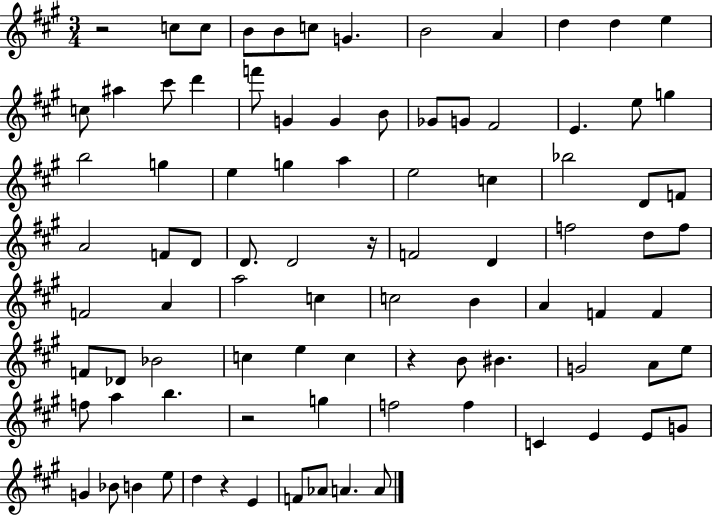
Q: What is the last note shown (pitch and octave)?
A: A4